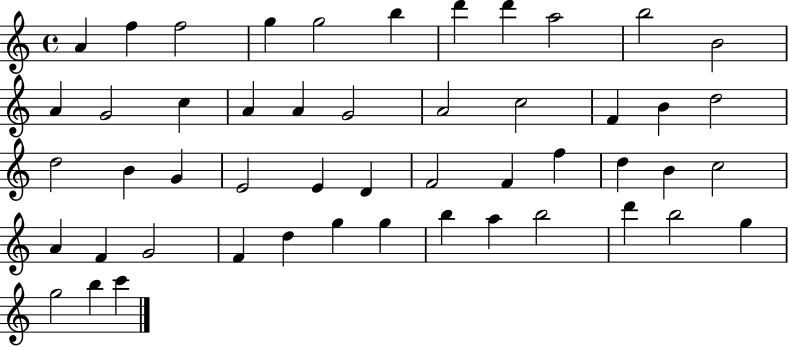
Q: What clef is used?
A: treble